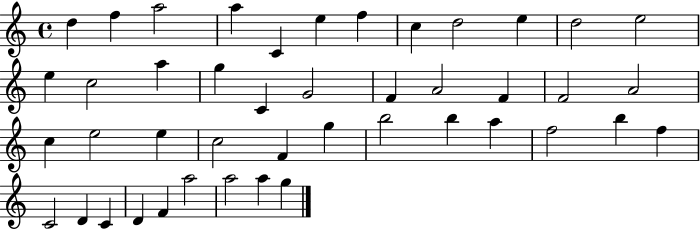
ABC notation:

X:1
T:
M:C
L:1/8
K:C
d2 f2 a4 | a2 C2 e2 f2 | c2 d4 e2 | d4 e4 |
e2 c4 a2 | g2 C2 G4 | F2 A4 F2 | F4 A4 |
c2 e4 e2 | c4 F2 g2 | b4 b2 a2 | f4 b2 f2 |
C4 D2 C2 | D2 F2 a4 | a4 a2 g2 |]